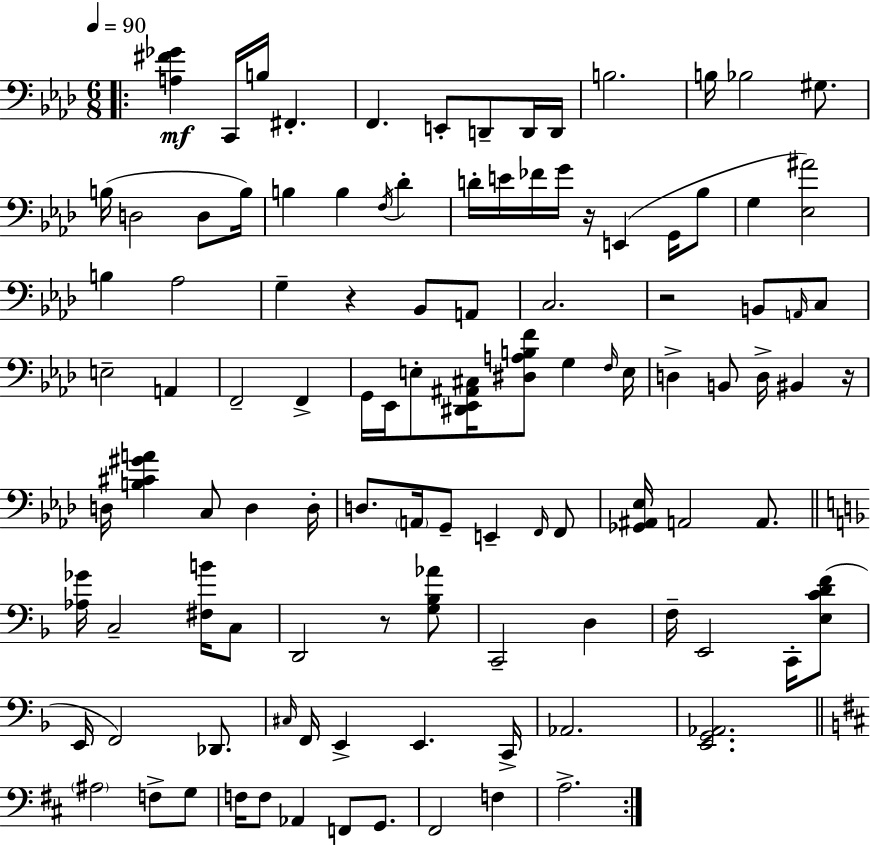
{
  \clef bass
  \numericTimeSignature
  \time 6/8
  \key f \minor
  \tempo 4 = 90
  \repeat volta 2 { \bar ".|:" <a fis' ges'>4\mf c,16 b16 fis,4.-. | f,4. e,8-. d,8-- d,16 d,16 | b2. | b16 bes2 gis8. | \break b16( d2 d8 b16) | b4 b4 \acciaccatura { f16 } des'4-. | d'16-. e'16 fes'16 g'16 r16 e,4( g,16 bes8 | g4 <ees ais'>2) | \break b4 aes2 | g4-- r4 bes,8 a,8 | c2. | r2 b,8 \grace { a,16 } c8 | \break e2-- a,4 | f,2-- f,4-> | g,16 ees,16 e8-. <dis, ees, ais, cis>16 <dis a b f'>8 g4 \grace { f16 } e16 | d4-> b,8 d16-> bis,4 r16 | \break d16 <b cis' gis' a'>4 c8 d4 d16-. | d8. \parenthesize a,16 g,8-- e,4-- \grace { f,16 } f,8 | <ges, ais, ees>16 a,2 a,8. | \bar "||" \break \key f \major <aes ges'>16 c2-- <fis b'>16 c8 | d,2 r8 <g bes aes'>8 | c,2-- d4 | f16-- e,2 c,16-. <e c' d' f'>8( | \break e,16 f,2) des,8. | \grace { cis16 } f,16 e,4-> e,4. c,16-> | aes,2. | <e, g, aes,>2. | \break \bar "||" \break \key d \major \parenthesize ais2 f8-> g8 | f16 f8 aes,4 f,8 g,8. | fis,2 f4 | a2.-> | \break }
}